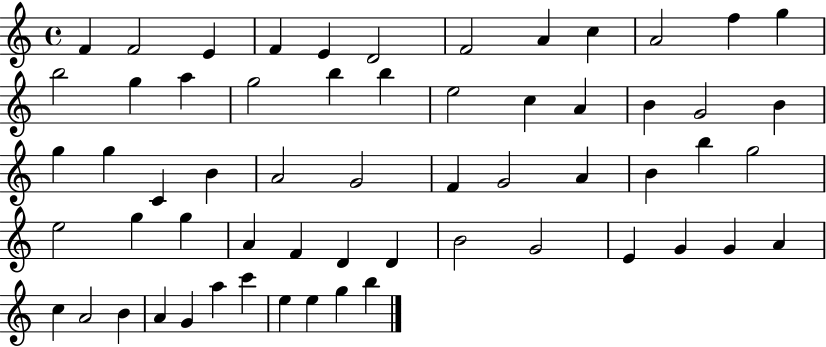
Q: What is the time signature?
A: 4/4